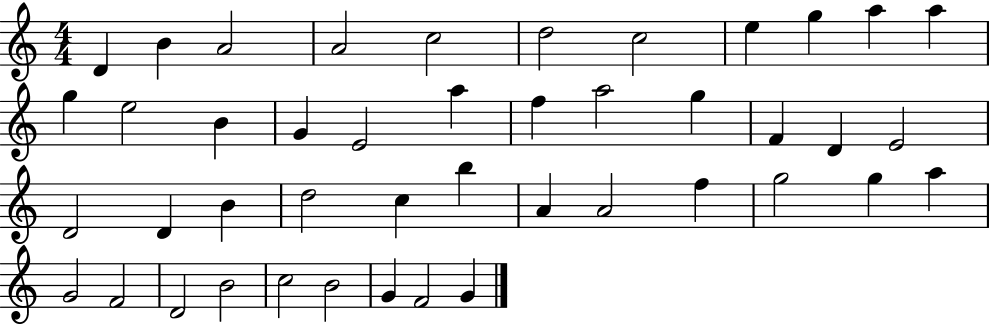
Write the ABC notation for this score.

X:1
T:
M:4/4
L:1/8
K:C
D2 B2 A4 | A4 c4 | d4 c4 | e2 g2 a2 a2 |
g2 e4 B2 | G2 E4 a2 | f2 a4 g2 | F2 D2 E4 |
D4 D2 B2 | d4 c2 b2 | A2 A4 f2 | g4 g2 a2 |
G4 F4 | D4 B4 | c4 B4 | G2 F4 G2 |]